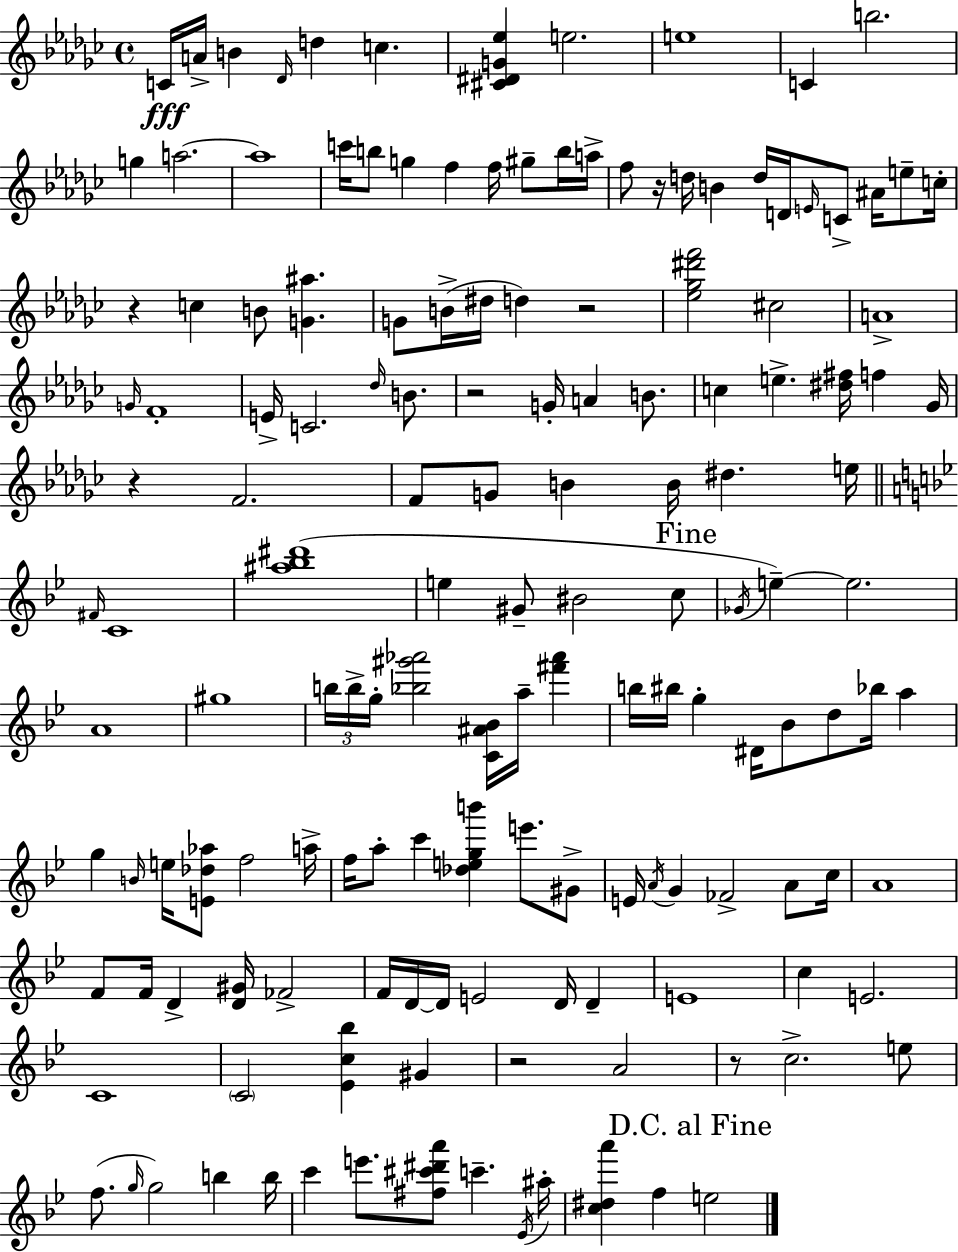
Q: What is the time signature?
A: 4/4